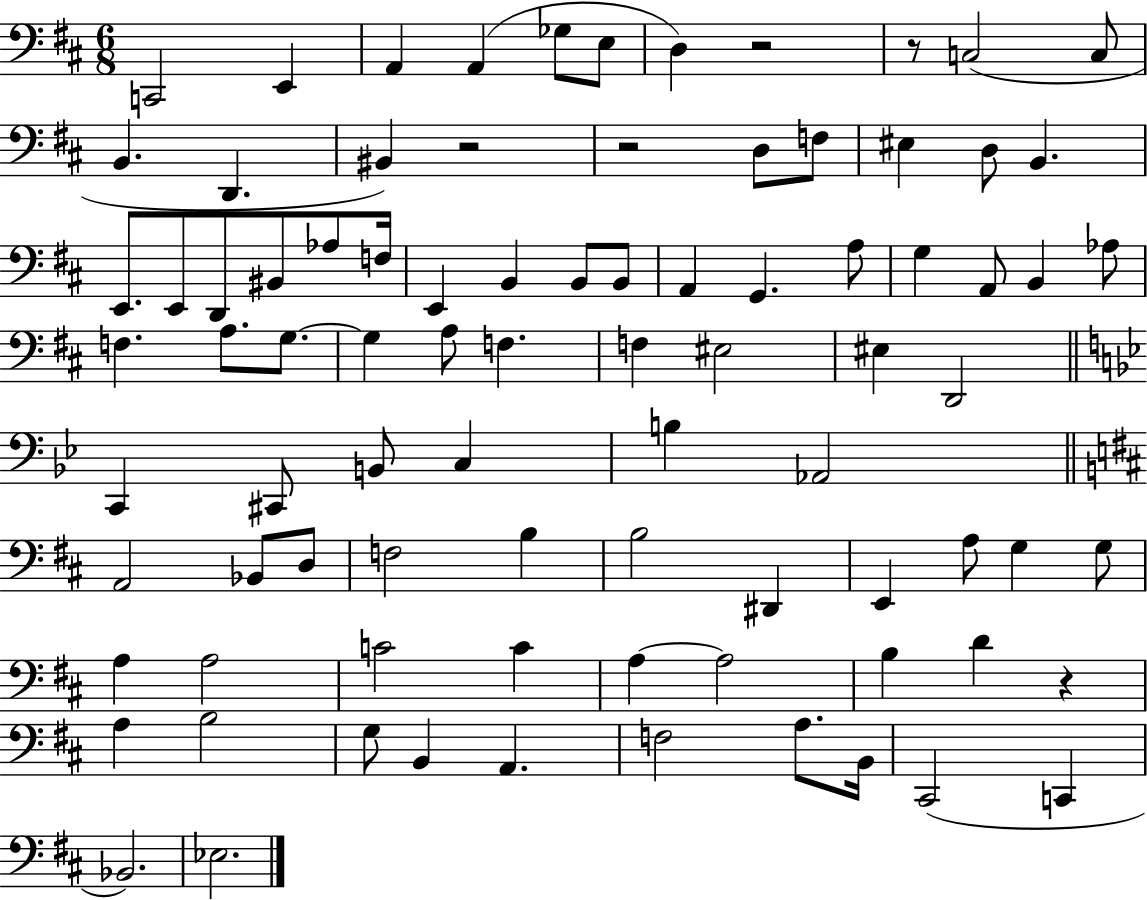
X:1
T:
M:6/8
L:1/8
K:D clef=bass
=C,,4 E,,2 | A,,2 (A,,2 _G, E, | D,2) z4 | z (=C,4 =C, |
B,,3 D,,3 | ^B,,2) z4 | z4 D, =F, | ^E,2 D, B,,3 |
E,,3/2 E,, D,, ^B,, _A, =F,/2 | E,,2 B,,2 B,, B,, | A,,2 G,,3 A, | G,2 A,, B,,2 _A, |
=F,3 A,3/2 G,3/2- | G,2 A, =F,3 | =F,2 ^E,4 | ^E,2 D,,4 ||
K:Bb clef=bass
C,,2 ^C,, =B,, =C,2 | =B,2 _A,,4 ||
K:D clef=bass
A,,4 _B,, D, | =F,4 B,2 | B,4 ^D,,2 | E,,2 A, G,2 G, |
A,2 A,4 | =C4 =C2 | A,2- A,4 | B,2 D2 z2 |
A,2 B,4 | G, B,,2 A,,3 | =F,4 A,3/2 B,,/2 | (C,,4 =C,,2 |
_B,,6) | _E,6 |]